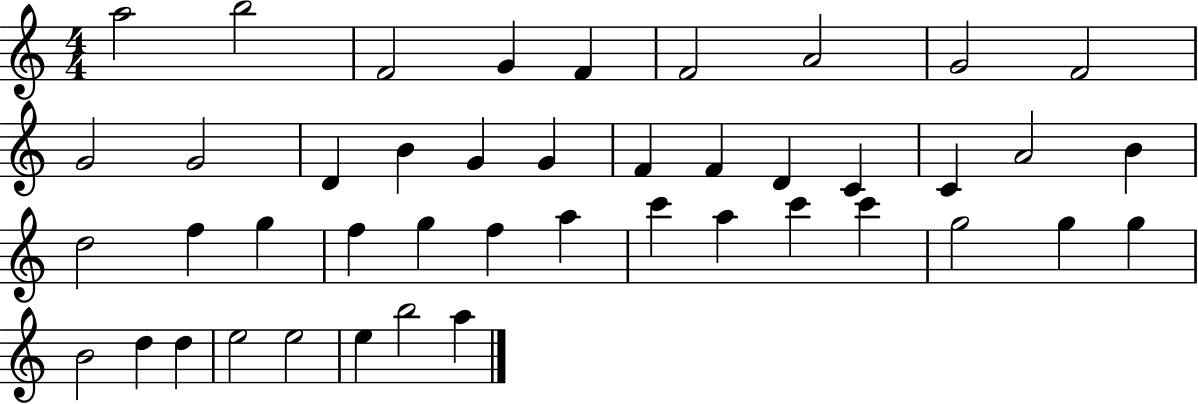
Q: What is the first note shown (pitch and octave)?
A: A5